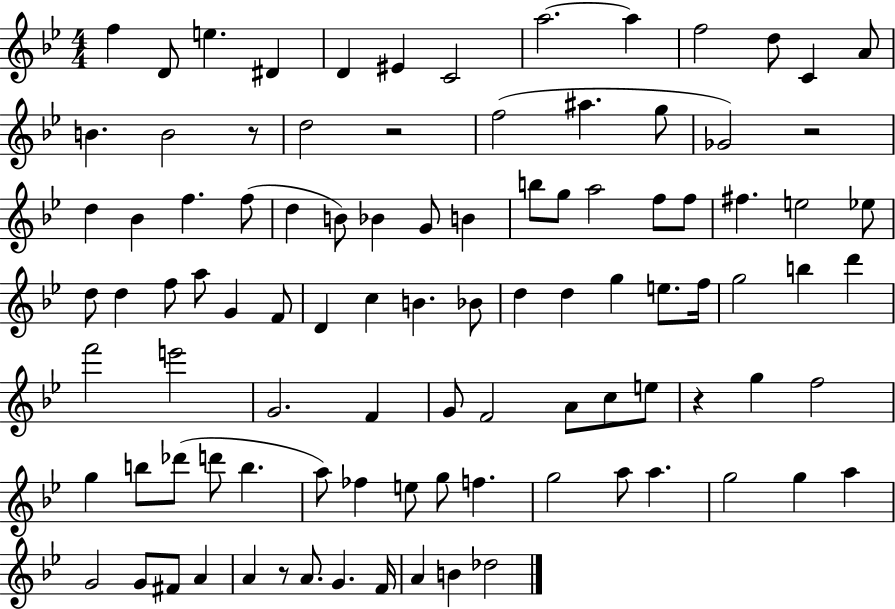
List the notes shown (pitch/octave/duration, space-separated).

F5/q D4/e E5/q. D#4/q D4/q E#4/q C4/h A5/h. A5/q F5/h D5/e C4/q A4/e B4/q. B4/h R/e D5/h R/h F5/h A#5/q. G5/e Gb4/h R/h D5/q Bb4/q F5/q. F5/e D5/q B4/e Bb4/q G4/e B4/q B5/e G5/e A5/h F5/e F5/e F#5/q. E5/h Eb5/e D5/e D5/q F5/e A5/e G4/q F4/e D4/q C5/q B4/q. Bb4/e D5/q D5/q G5/q E5/e. F5/s G5/h B5/q D6/q F6/h E6/h G4/h. F4/q G4/e F4/h A4/e C5/e E5/e R/q G5/q F5/h G5/q B5/e Db6/e D6/e B5/q. A5/e Fb5/q E5/e G5/e F5/q. G5/h A5/e A5/q. G5/h G5/q A5/q G4/h G4/e F#4/e A4/q A4/q R/e A4/e. G4/q. F4/s A4/q B4/q Db5/h